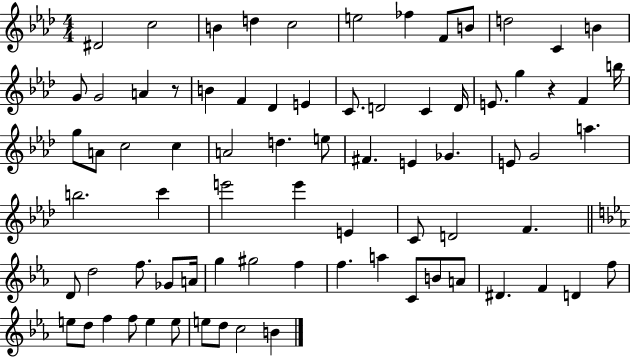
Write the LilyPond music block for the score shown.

{
  \clef treble
  \numericTimeSignature
  \time 4/4
  \key aes \major
  dis'2 c''2 | b'4 d''4 c''2 | e''2 fes''4 f'8 b'8 | d''2 c'4 b'4 | \break g'8 g'2 a'4 r8 | b'4 f'4 des'4 e'4 | c'8. d'2 c'4 d'16 | e'8. g''4 r4 f'4 b''16 | \break g''8 a'8 c''2 c''4 | a'2 d''4. e''8 | fis'4. e'4 ges'4. | e'8 g'2 a''4. | \break b''2. c'''4 | e'''2 e'''4 e'4 | c'8 d'2 f'4. | \bar "||" \break \key ees \major d'8 d''2 f''8. ges'8 a'16 | g''4 gis''2 f''4 | f''4. a''4 c'8 b'8 a'8 | dis'4. f'4 d'4 f''8 | \break e''8 d''8 f''4 f''8 e''4 e''8 | e''8 d''8 c''2 b'4 | \bar "|."
}